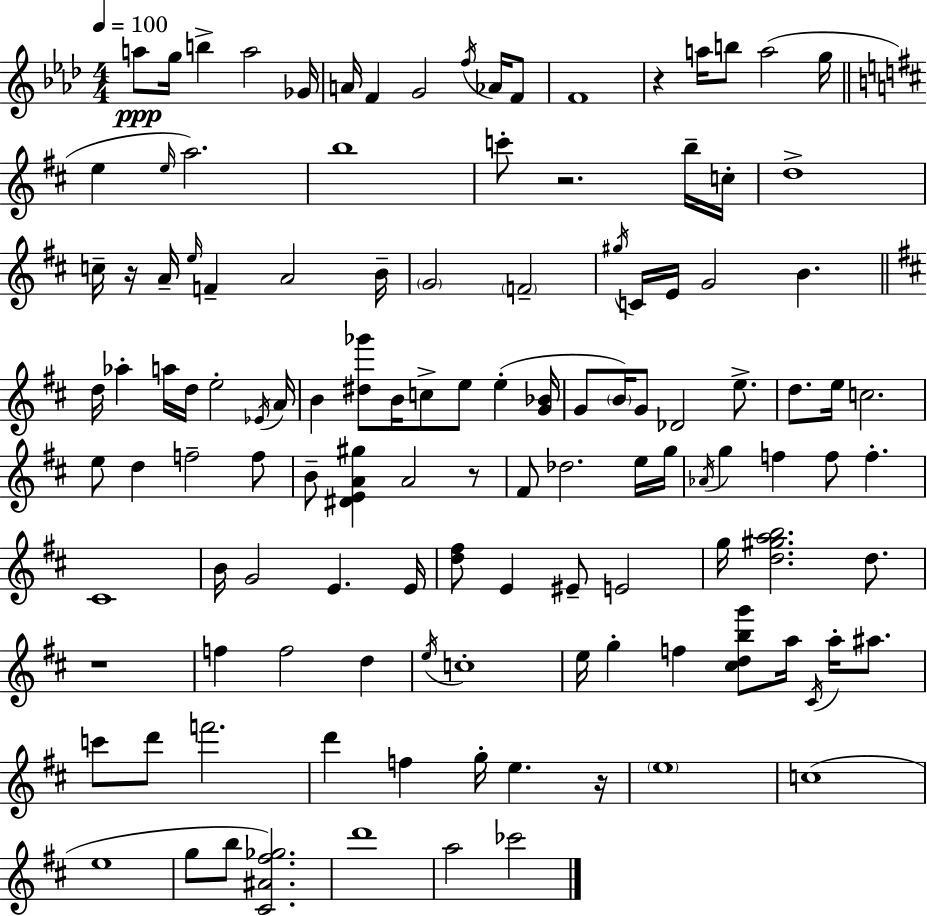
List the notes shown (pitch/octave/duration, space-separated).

A5/e G5/s B5/q A5/h Gb4/s A4/s F4/q G4/h {F5/s} Ab4/s F4/e F4/w R/q A5/s B5/e A5/h G5/s E5/q {E5/s} A5/h. B5/w C6/e R/h. B5/s C5/s D5/w C5/s R/s A4/s {E5/s} F4/q A4/h B4/s G4/h F4/h {G#5/s} C4/s E4/s G4/h B4/q. D5/s Ab5/q A5/s D5/s E5/h {Eb4/s} A4/s B4/q [D#5,Gb6]/e B4/s C5/e E5/e E5/q [G4,Bb4]/s G4/e B4/s G4/e Db4/h E5/e. D5/e. E5/s C5/h. E5/e D5/q F5/h F5/e B4/e [D#4,E4,A4,G#5]/q A4/h R/e F#4/e Db5/h. E5/s G5/s {Ab4/s} G5/q F5/q F5/e F5/q. C#4/w B4/s G4/h E4/q. E4/s [D5,F#5]/e E4/q E#4/e E4/h G5/s [D5,G#5,A5,B5]/h. D5/e. R/w F5/q F5/h D5/q {E5/s} C5/w E5/s G5/q F5/q [C#5,D5,B5,G6]/e A5/s {C#4/s} A5/s A#5/e. C6/e D6/e F6/h. D6/q F5/q G5/s E5/q. R/s E5/w C5/w E5/w G5/e B5/e [C#4,A#4,F#5,Gb5]/h. D6/w A5/h Cb6/h